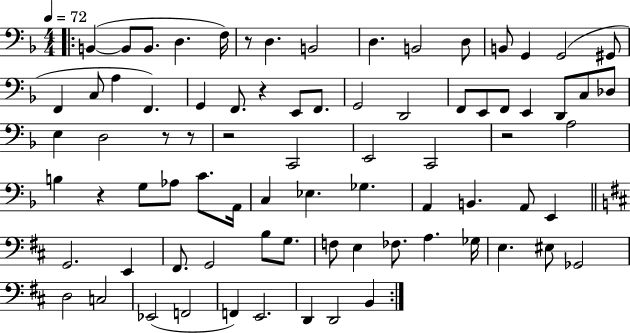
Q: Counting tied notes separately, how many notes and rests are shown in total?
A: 79